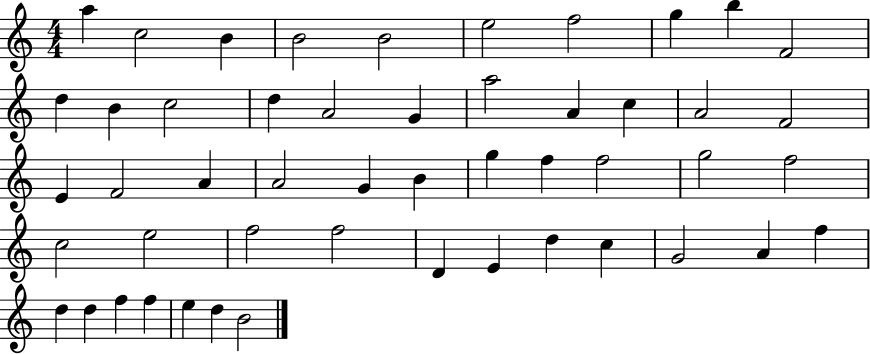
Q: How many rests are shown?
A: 0